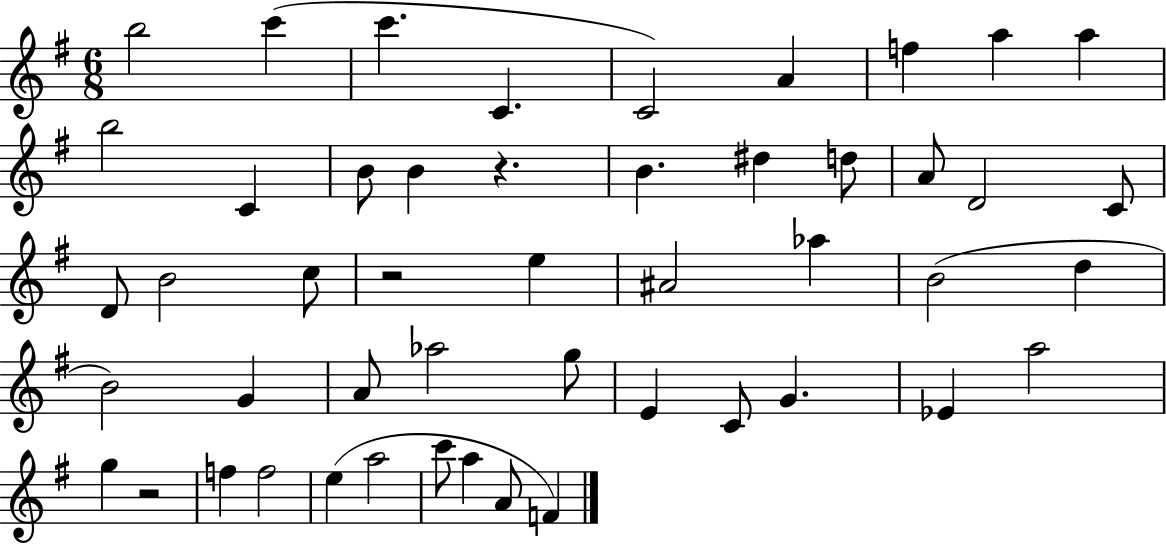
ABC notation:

X:1
T:
M:6/8
L:1/8
K:G
b4 (c'2 | c'3 C3 | C4) A2 | =f2 a2 a2 |
b4 C2 | B B2 z3 | B3 ^d2 =d | A D4 C |
D B4 c | z4 e2 | ^A4 _a2 | (B4 d2 |
B4) G2 | A _a4 g | E2 C G3 | _E2 a4 |
g2 z4 | =f2 =f4 | (e2 a4 | c' a2 A =F2) |]